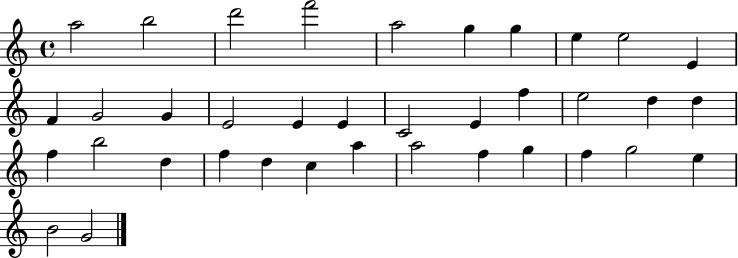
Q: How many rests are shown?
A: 0